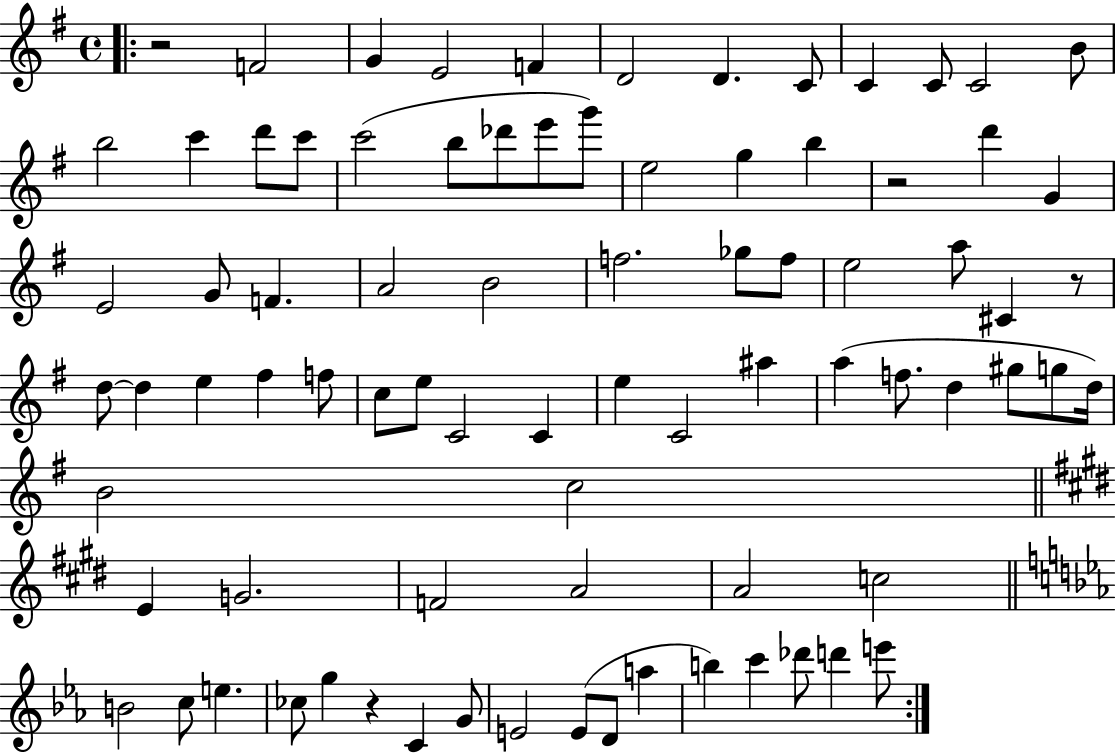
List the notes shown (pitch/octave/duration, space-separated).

R/h F4/h G4/q E4/h F4/q D4/h D4/q. C4/e C4/q C4/e C4/h B4/e B5/h C6/q D6/e C6/e C6/h B5/e Db6/e E6/e G6/e E5/h G5/q B5/q R/h D6/q G4/q E4/h G4/e F4/q. A4/h B4/h F5/h. Gb5/e F5/e E5/h A5/e C#4/q R/e D5/e D5/q E5/q F#5/q F5/e C5/e E5/e C4/h C4/q E5/q C4/h A#5/q A5/q F5/e. D5/q G#5/e G5/e D5/s B4/h C5/h E4/q G4/h. F4/h A4/h A4/h C5/h B4/h C5/e E5/q. Cb5/e G5/q R/q C4/q G4/e E4/h E4/e D4/e A5/q B5/q C6/q Db6/e D6/q E6/e